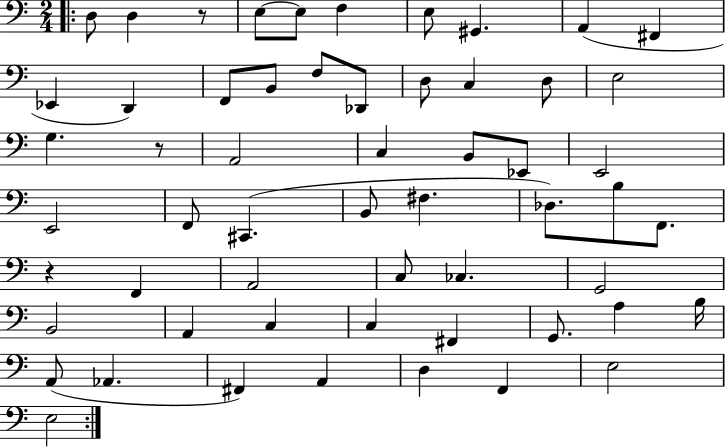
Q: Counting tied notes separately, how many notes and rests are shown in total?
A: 57